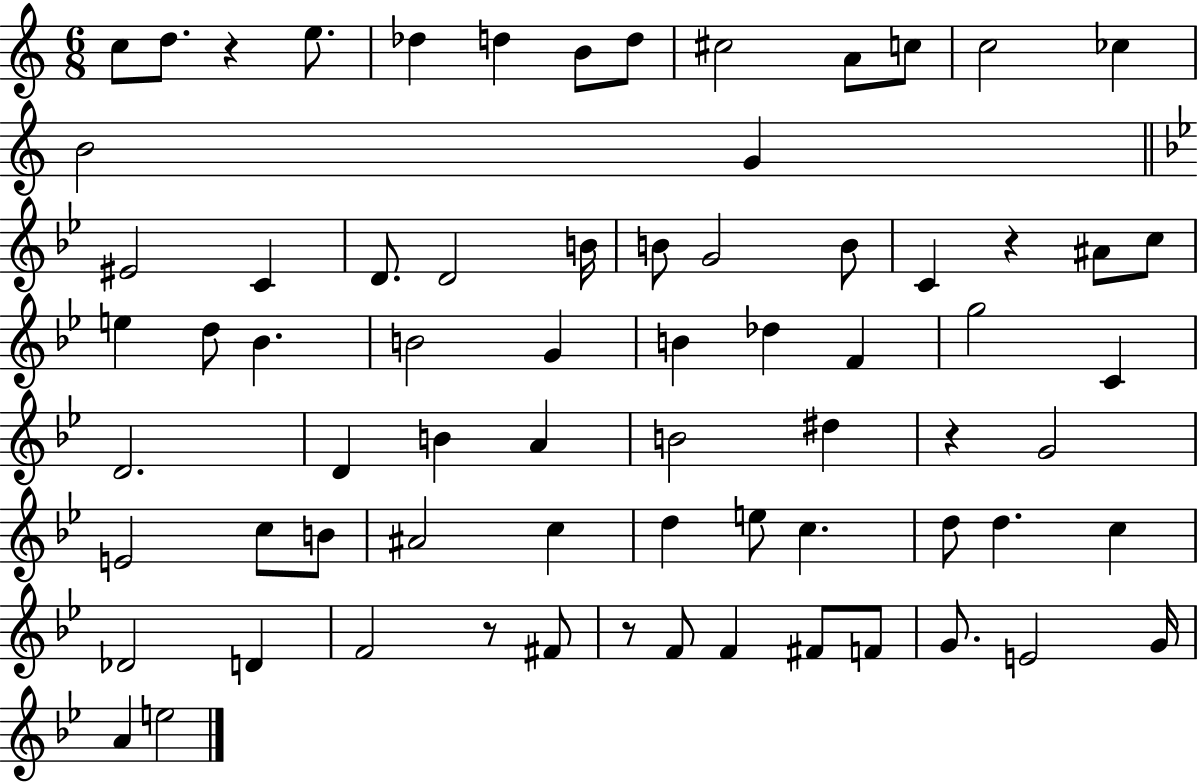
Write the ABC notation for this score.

X:1
T:
M:6/8
L:1/8
K:C
c d3/2 z2 e3/2 | _d2 =d2 B =d | ^c4 A =c | c4 _c2 |
B4 G2 ||
K:Bb
^E4 C2 | D3/2 D4 =B/2 | =B G4 =B | C2 z2 ^A c |
=e2 d B3 | =B4 G2 | =B2 _d2 F2 | g4 C2 |
D6 | D2 =B2 A2 | =B4 ^d2 | z2 G4 |
=E4 c =B | ^A4 c2 | d2 =e c3 | d d3 c2 |
_D4 =D2 | F4 z ^F | z F F2 ^F =F | G3/2 =E4 G/2 |
A2 =e4 |]